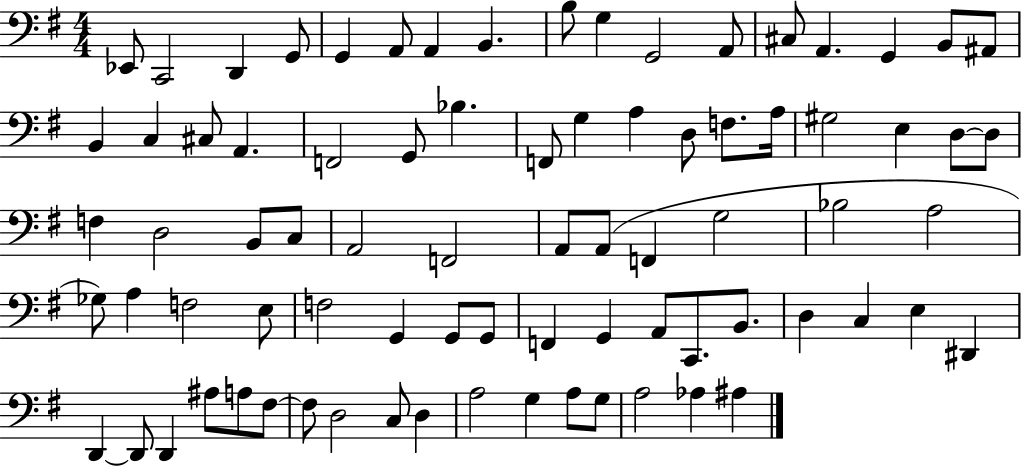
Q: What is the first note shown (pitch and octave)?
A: Eb2